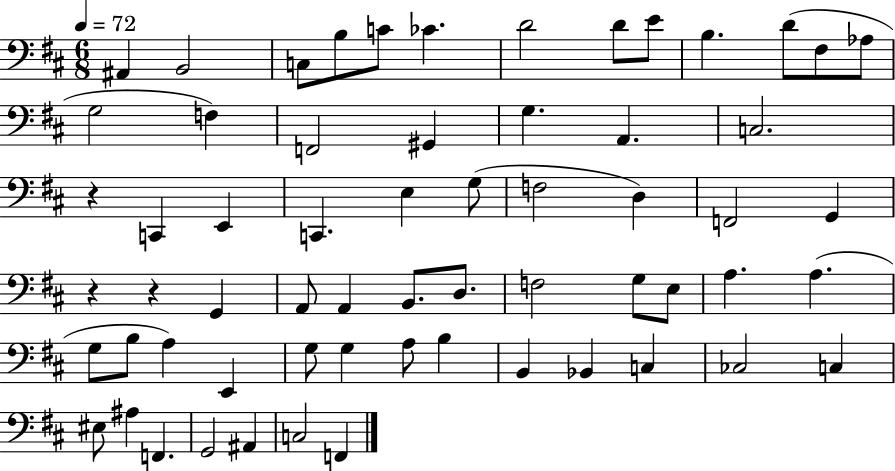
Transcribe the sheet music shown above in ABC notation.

X:1
T:
M:6/8
L:1/8
Q:1/4=72
K:D clef=bass
^A,,2 B,,4 | =C, B, =C _C3 | D4 D E | B,3 (D F, _A, |
G,4 =F,2) | =F,,4 ^G,,2 | G,3 A,,3 | =C,6 |
z2 =C,,2 E,,2 | =C,,3 E,2 (G, | =F,4 D,2) | =F,,4 G,,2 |
z2 z2 G,,2 | A,, A,,2 B,,3/2 D,3/2 | =F,4 G, E, | A,3 (A,3 |
G, B, A,2) E,,2 | G, G,2 A, B,2 | B,,2 _B,,2 =C,2 | _C,4 =C,2 |
^E, ^A,2 =F,,3 | G,,4 ^A,,2 | =C,4 =F,,2 |]